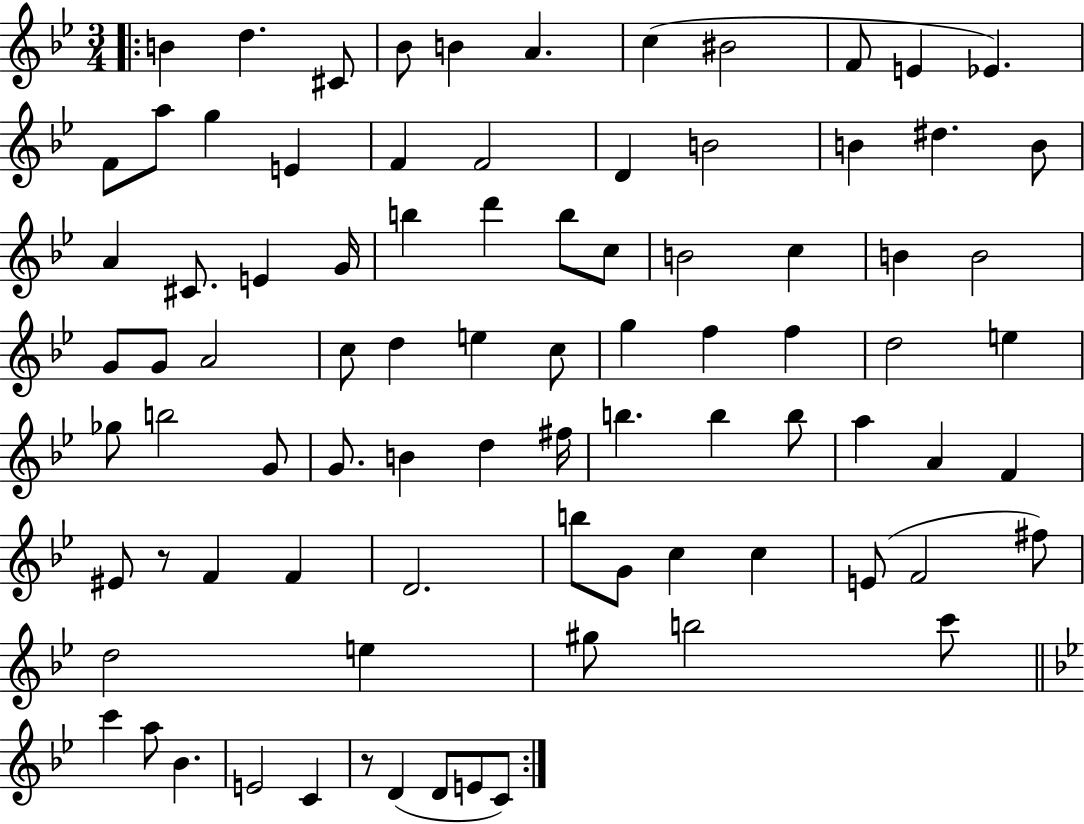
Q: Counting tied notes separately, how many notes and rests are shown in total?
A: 86